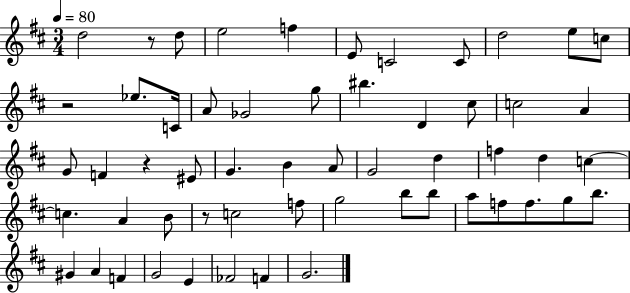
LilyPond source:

{
  \clef treble
  \numericTimeSignature
  \time 3/4
  \key d \major
  \tempo 4 = 80
  d''2 r8 d''8 | e''2 f''4 | e'8 c'2 c'8 | d''2 e''8 c''8 | \break r2 ees''8. c'16 | a'8 ges'2 g''8 | bis''4. d'4 cis''8 | c''2 a'4 | \break g'8 f'4 r4 eis'8 | g'4. b'4 a'8 | g'2 d''4 | f''4 d''4 c''4~ | \break c''4. a'4 b'8 | r8 c''2 f''8 | g''2 b''8 b''8 | a''8 f''8 f''8. g''8 b''8. | \break gis'4 a'4 f'4 | g'2 e'4 | fes'2 f'4 | g'2. | \break \bar "|."
}